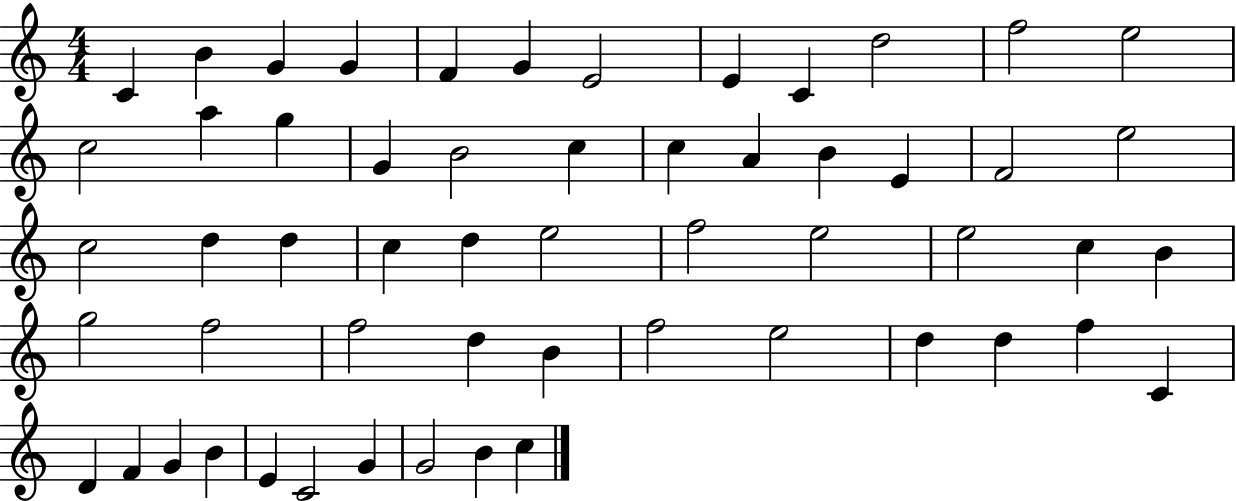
{
  \clef treble
  \numericTimeSignature
  \time 4/4
  \key c \major
  c'4 b'4 g'4 g'4 | f'4 g'4 e'2 | e'4 c'4 d''2 | f''2 e''2 | \break c''2 a''4 g''4 | g'4 b'2 c''4 | c''4 a'4 b'4 e'4 | f'2 e''2 | \break c''2 d''4 d''4 | c''4 d''4 e''2 | f''2 e''2 | e''2 c''4 b'4 | \break g''2 f''2 | f''2 d''4 b'4 | f''2 e''2 | d''4 d''4 f''4 c'4 | \break d'4 f'4 g'4 b'4 | e'4 c'2 g'4 | g'2 b'4 c''4 | \bar "|."
}